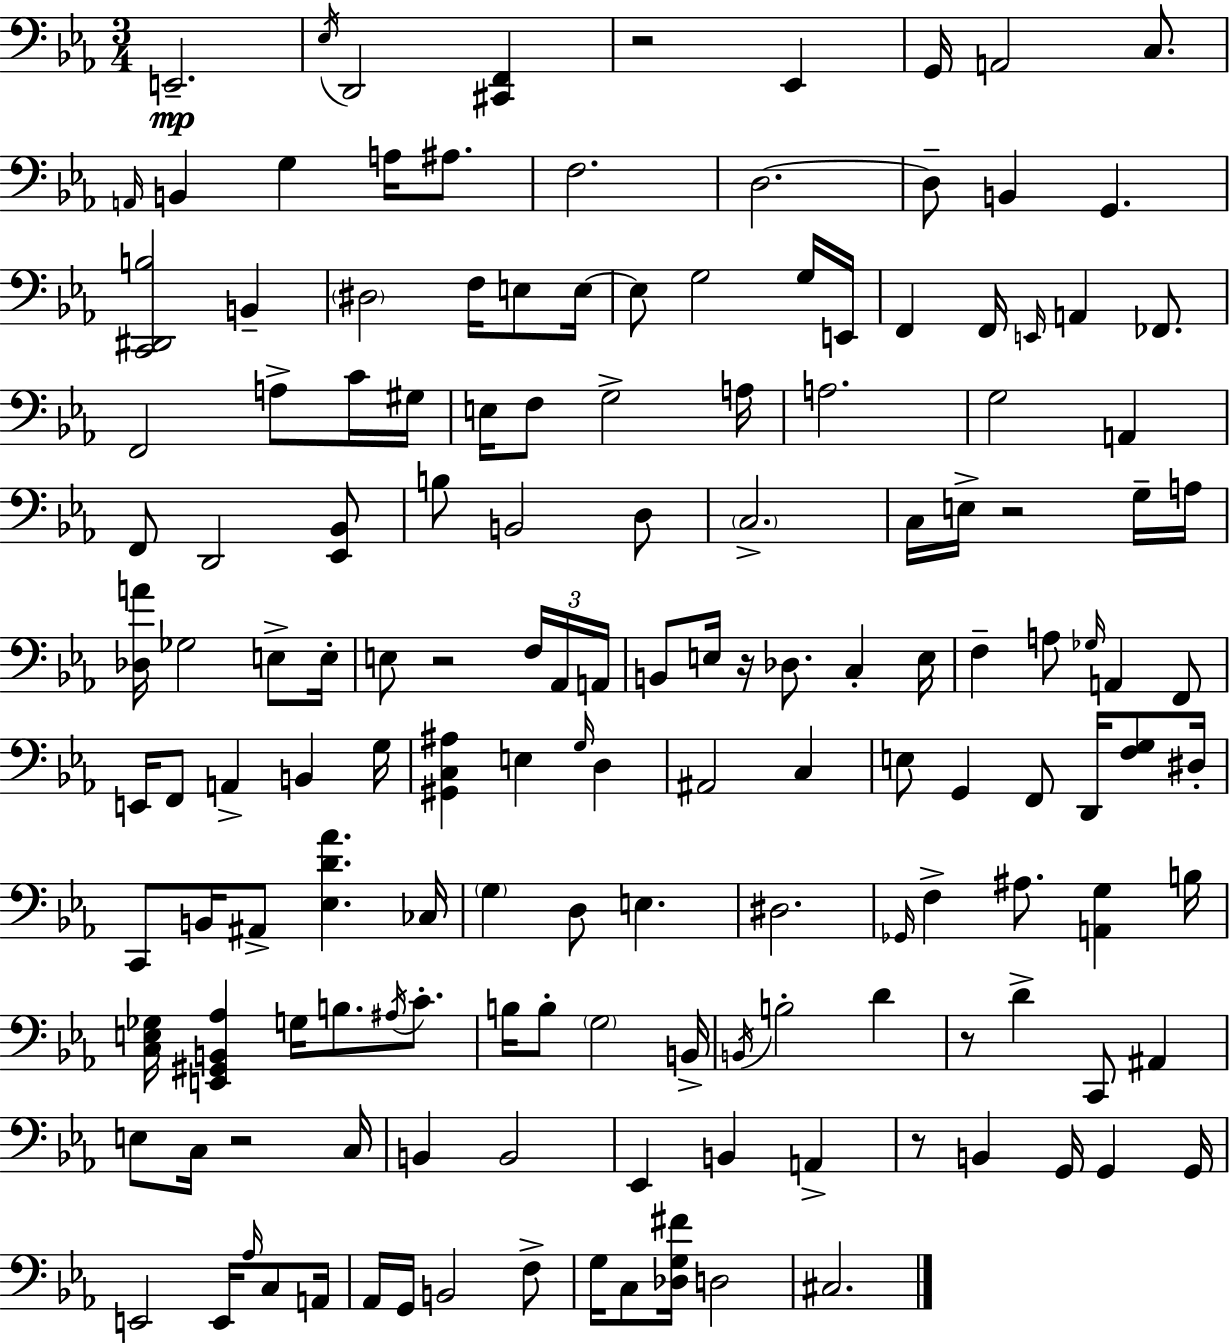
X:1
T:
M:3/4
L:1/8
K:Cm clef=bass
!mp!!tenuto!=E,,6 | {/E,/2} D,,4 [^C,,F,,]2 | z4 E,,2 | G,,/2 =A,,4 C,3/2 |
{=A,,/2} =B,,2 G,2 =A,/2 ^A,3/2 | F,6 | D,6- | !tenuto!D, =B,,2 G,,3 |
[C,,^D,,=B,]4 !tenuto!=B,,2 | ^D,4 F,/2 =E, =E,/2- | =E, G,4 G,/2 =E,,/2 | F,,2 F,,/2 {=E,,/2} =A,,2 _F,,3/2 |
F,,4 !accent!=A, C/2 ^G,/2 | =E,/2 F, !accent!G,4 =A,/2 | =A,6 | G,4 =A,,2 |
F,, D,,4 [E,,B,,] | =B, =B,,4 D, | !accent!C,6 | C,/2 !accent!=E,/2 z4 !tenuto!G,/2 =A,/2 |
[_D,=A]/2 _G,4 !accent!=E, .=E,/2 | =E, z4 (3F,/2 A,,/2 =A,,/2 | =B,, =E,/2 z/2 _D,3/2 .C,2 =E,/2 | !tenuto!F,2 =A, {_G,/2} =A,,2 F,, |
=E,,/2 F,, !accent!=A,,2 =B,,2 G,/2 | [^G,,C,^A,]2 =E,2 {=G,/2} D,2 | ^A,,4 C,2 | =E, G,,2 F,, D,,/2 [F,G,] .^D,/2 |
C,, =B,,/2 !accent!^A,, [E,D_A]3 _C,/2 | G,2 D, =E,3 | ^D,6 | {_G,,/2} !accent!F,2 ^A,3/2 [=A,,=G,]2 =B,/2 |
[C,=E,_G,]/2 [=E,,^G,,=B,,A,]2 =G,/2 =B,3/2 {/^A,/2} .C3/2 | =B,/2 .=B, G,4 !accent!=B,,/2 | {/=B,,/2} .=B,4 D2 | z !accent!D2 C,, ^A,,2 |
=E, C,/2 z4 C,/2 | =B,,2 =B,,4 | E,,2 =B,,2 !accent!=A,,2 | z =B,,2 G,,/2 G,,2 G,,/2 |
=E,,4 =E,,/2 {A,/2} C, =A,,/2 | A,,/2 G,,/2 =B,,4 !accent!F, | G,/2 C, [_D,G,^F]/2 =D,4 | ^C,6 |]